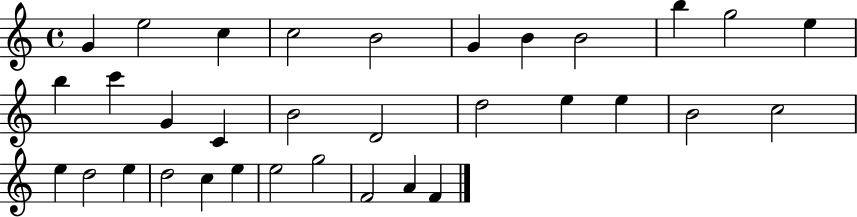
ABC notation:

X:1
T:
M:C
L:1/8
K:C
G2 e4 c2 | c4 B4 | G2 B2 B4 | b2 g4 e2 |
b2 c'2 G2 C2 | B4 D4 | d4 e2 e2 | B4 c4 |
e2 d4 e2 | d4 c2 e2 | e4 g4 | F4 A2 F2 |]